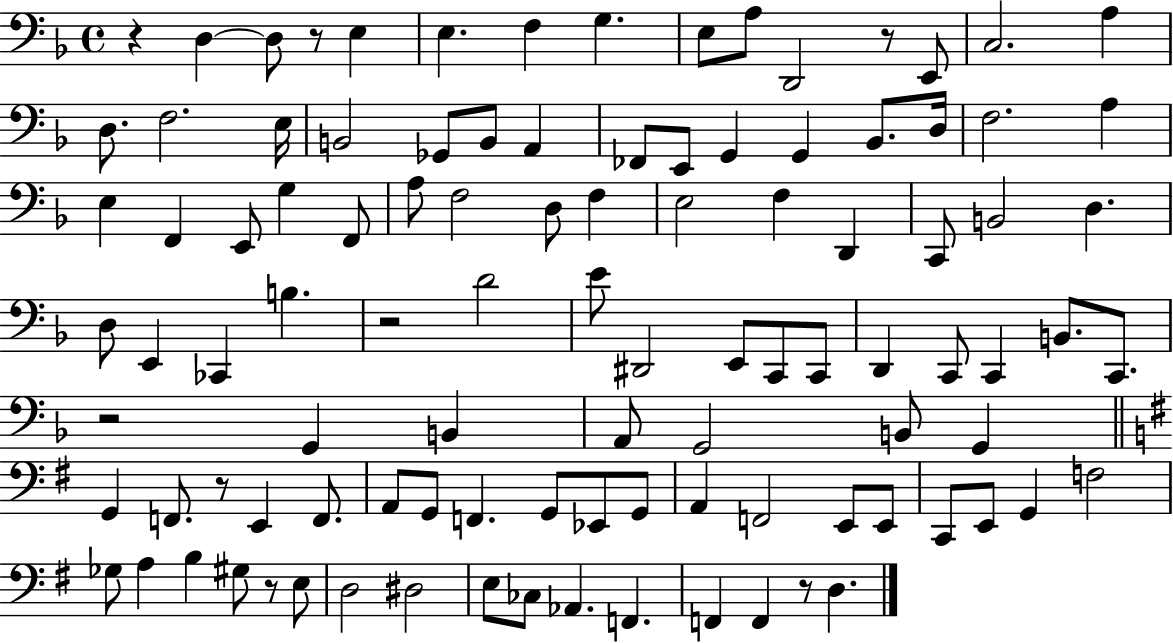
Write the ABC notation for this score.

X:1
T:
M:C
L:1/8
K:F clef=bass
z2 D,2- D, z E,2 | E,3 F,2 G,3 | E, A, D,,4 z E,, | C,6 A,2 |
D,3/2 F,6 E,/2 | =B,,4 _G,, =B,, A,,2 | _F,, E,, G,,2 G,,2 B,,3/2 D,/2 | F,6 A,2 |
E,2 F,,2 E,, G,2 F,, | A, F,4 D, F,2 | E,4 F,2 D,,2 | C,, =B,,4 D,3 |
D, E,,2 _C,,2 =B,3 | z4 D4 | E ^D,,4 E,, C,, C,, | D,,2 C,, C,,2 =B,,3/2 C,,3/2 |
z4 G,,2 =B,,2 | A,, G,,4 =B,, G,,2 ||
K:Em clef=bass
G,,2 =F,,3/2 z E,,2 =F,,3/2 | A,, G,, =F,,3 G,, _E,, G,, | A,,2 =F,,4 E,, E,, | C,, E,, G,,2 =F,4 |
_G, A,2 B,2 ^G, z E, | D,4 ^D,4 | E, _C, _A,,3 =F,,3 | =F,,2 =F,,2 z D,3 |]